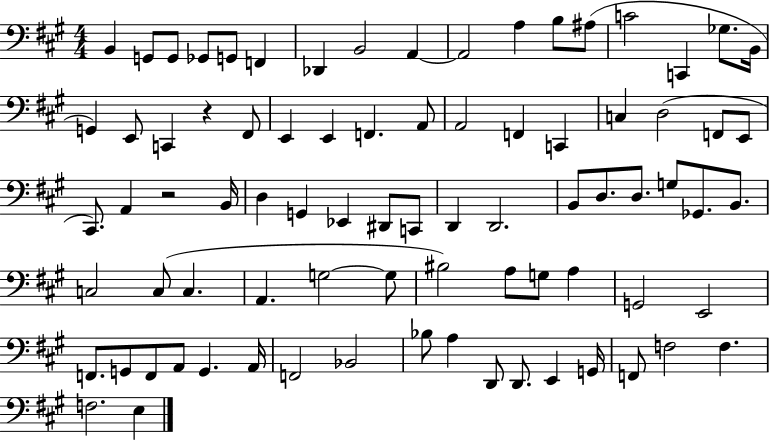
X:1
T:
M:4/4
L:1/8
K:A clef=bass
B,,2 =G,, =G,, _G,, =G,, =F,,2 | _D,,2 B,,4 A,,2- | A,,4 A,2 B, (^A, | =C4 =C,,2 _G,3/2 B,,/2 |
=G,,2) E,, =C,,2 z2 F,, | E,,2 E,,2 =F,,3 A,, | A,,4 =F,,2 =C,,2 | =C,2 (D,4 =F,, E,, |
C,,3/2) A,,2 z4 B,,/2 | D,2 =G,,2 _E,,2 ^D,, =C,, | D,,2 D,,6 | B,, D,3/2 D,3/2 =G, _G,,3/2 B,,3/2 |
=C,4 (=C, =C,3 | A,,3 =G,4- =G, | ^B,4) A, =G, A,2 | =G,,4 E,,4 |
=F,,3/2 =G,, =F,, A,, =G,,3 A,,/2 | =F,,4 _B,,4 | _B, A,2 D,, D,,3/2 E,,2 =G,,/2 | =F,, =F,4 =F,3 |
=F,6 E,2 |]